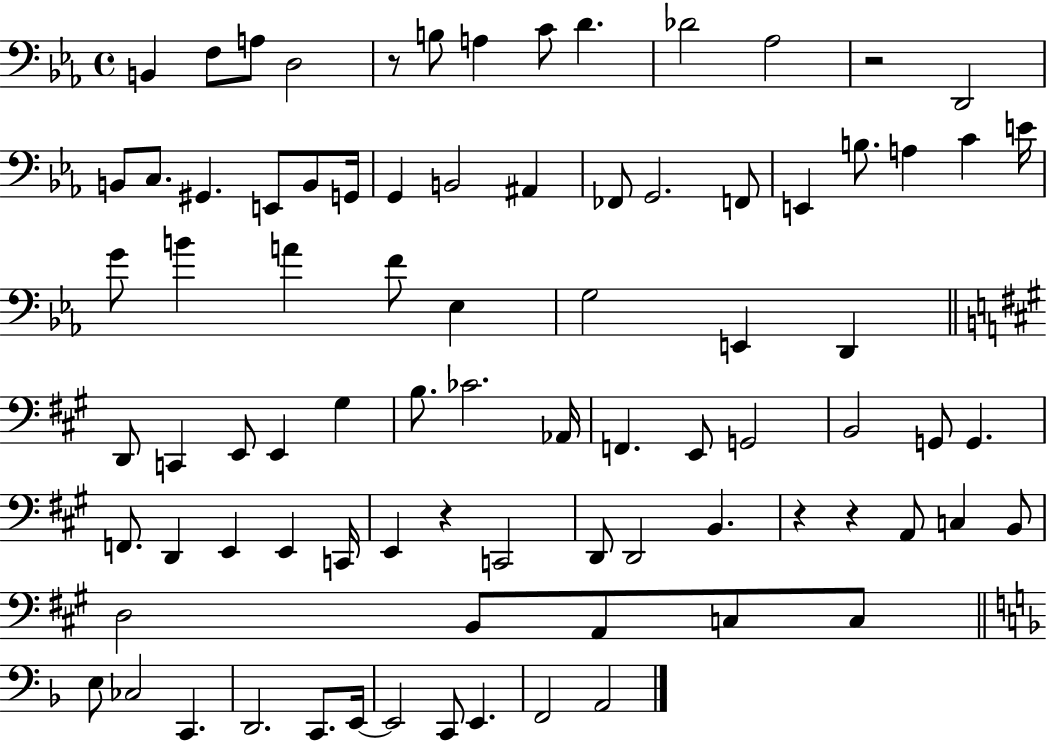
B2/q F3/e A3/e D3/h R/e B3/e A3/q C4/e D4/q. Db4/h Ab3/h R/h D2/h B2/e C3/e. G#2/q. E2/e B2/e G2/s G2/q B2/h A#2/q Fb2/e G2/h. F2/e E2/q B3/e. A3/q C4/q E4/s G4/e B4/q A4/q F4/e Eb3/q G3/h E2/q D2/q D2/e C2/q E2/e E2/q G#3/q B3/e. Cb4/h. Ab2/s F2/q. E2/e G2/h B2/h G2/e G2/q. F2/e. D2/q E2/q E2/q C2/s E2/q R/q C2/h D2/e D2/h B2/q. R/q R/q A2/e C3/q B2/e D3/h B2/e A2/e C3/e C3/e E3/e Cb3/h C2/q. D2/h. C2/e. E2/s E2/h C2/e E2/q. F2/h A2/h